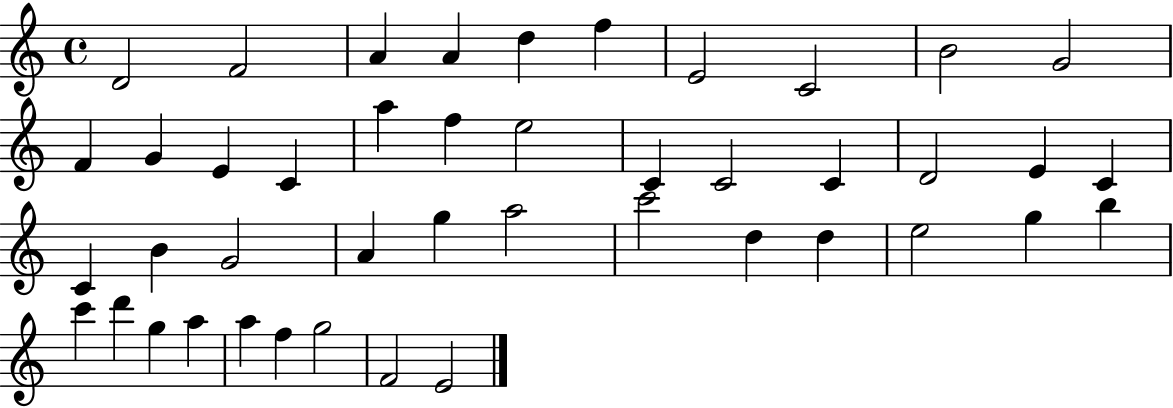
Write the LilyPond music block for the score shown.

{
  \clef treble
  \time 4/4
  \defaultTimeSignature
  \key c \major
  d'2 f'2 | a'4 a'4 d''4 f''4 | e'2 c'2 | b'2 g'2 | \break f'4 g'4 e'4 c'4 | a''4 f''4 e''2 | c'4 c'2 c'4 | d'2 e'4 c'4 | \break c'4 b'4 g'2 | a'4 g''4 a''2 | c'''2 d''4 d''4 | e''2 g''4 b''4 | \break c'''4 d'''4 g''4 a''4 | a''4 f''4 g''2 | f'2 e'2 | \bar "|."
}